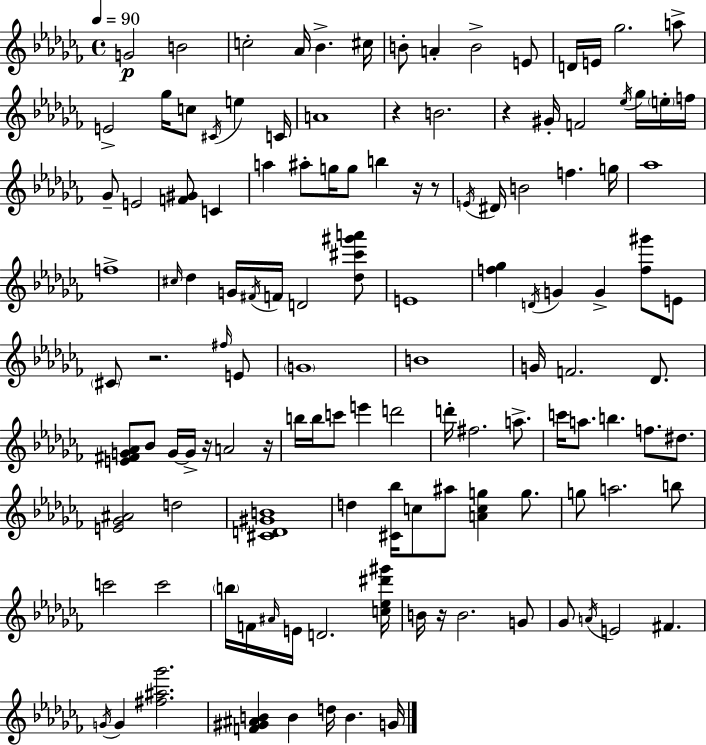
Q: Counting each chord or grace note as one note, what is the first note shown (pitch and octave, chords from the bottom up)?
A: G4